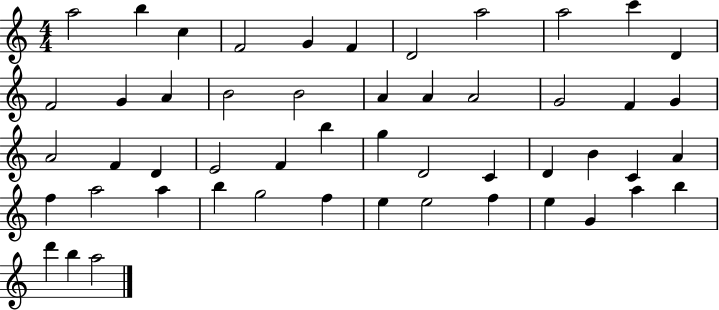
A5/h B5/q C5/q F4/h G4/q F4/q D4/h A5/h A5/h C6/q D4/q F4/h G4/q A4/q B4/h B4/h A4/q A4/q A4/h G4/h F4/q G4/q A4/h F4/q D4/q E4/h F4/q B5/q G5/q D4/h C4/q D4/q B4/q C4/q A4/q F5/q A5/h A5/q B5/q G5/h F5/q E5/q E5/h F5/q E5/q G4/q A5/q B5/q D6/q B5/q A5/h